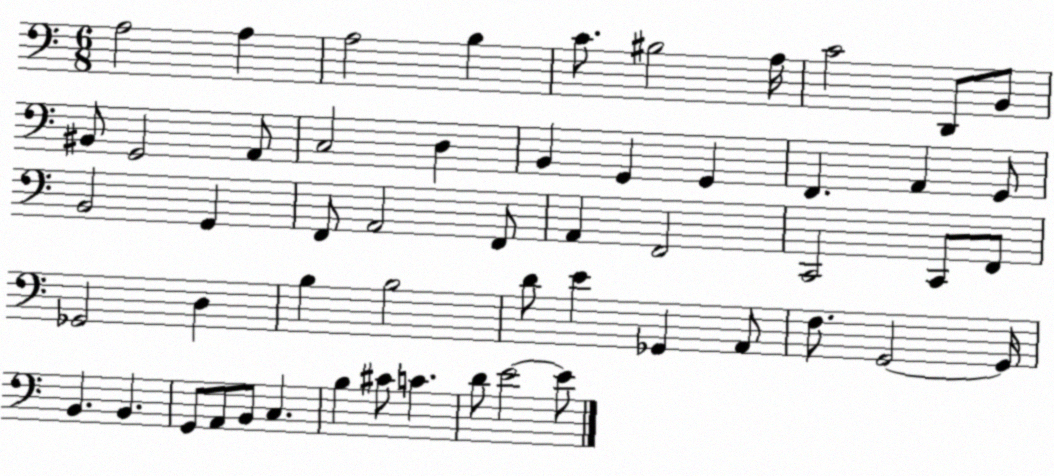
X:1
T:
M:6/8
L:1/8
K:C clef=bass
A,4 A,2 | A,4 B,2 | C3/2 ^B,4 A,/2 | C4 D,, B,, |
^B,, G,,4 A,, | C,4 D,2 | B,,2 G,,2 G,,2 | F,,3 A,,2 G,, |
B,,4 G,,2 | F,, A,,4 F,, | A,,2 F,,4 | C,,4 C,, F,, |
_G,,4 D,2 | B,2 B,4 | D E2 _G,,2 A,, | F,3/2 G,,4- G,,/2 |
B,,3 B,,3 | G,, A,, B,, C,3 | B,2 ^C =C3 | D E4- E |]